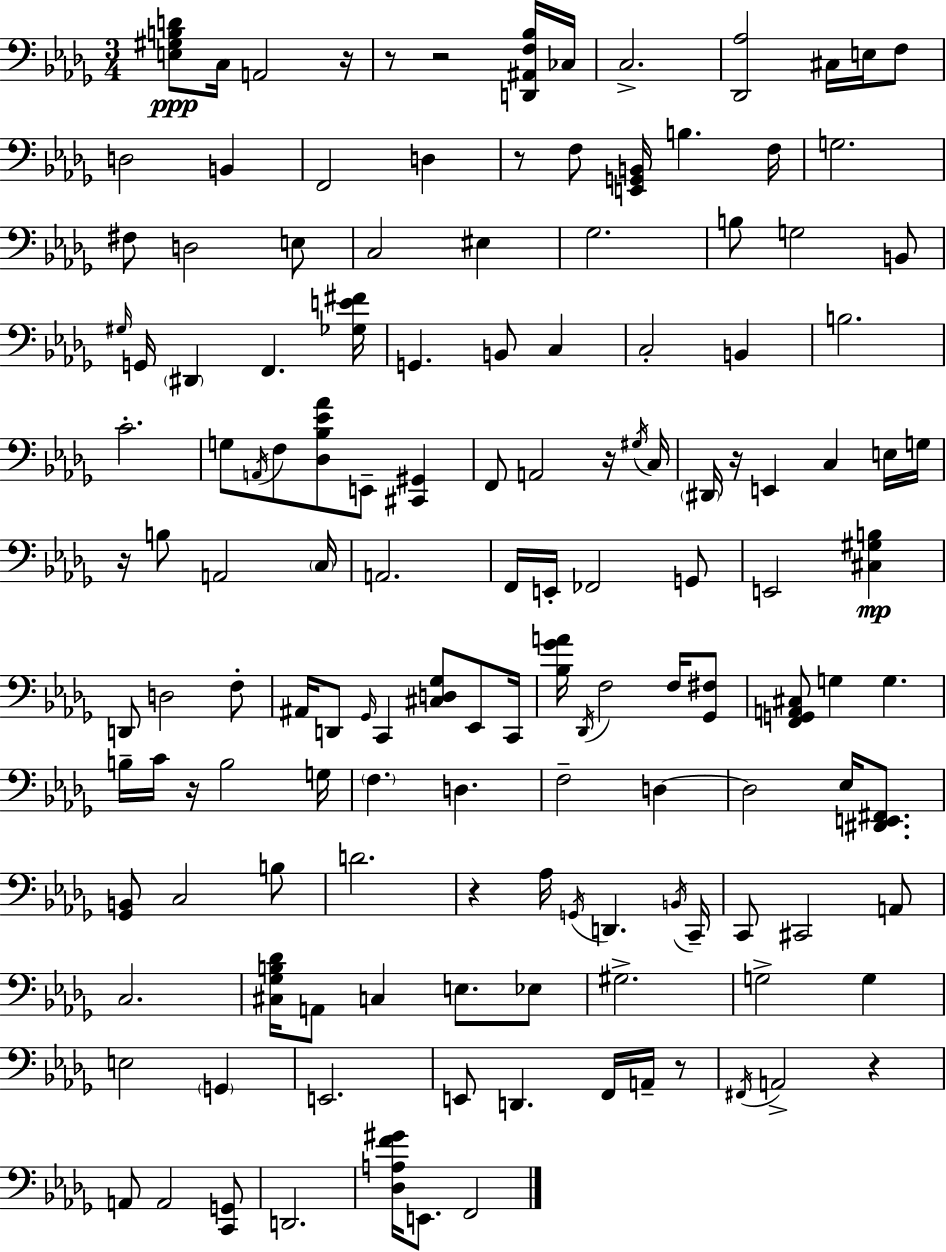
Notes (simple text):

[E3,G#3,B3,D4]/e C3/s A2/h R/s R/e R/h [D2,A#2,F3,Bb3]/s Cb3/s C3/h. [Db2,Ab3]/h C#3/s E3/s F3/e D3/h B2/q F2/h D3/q R/e F3/e [E2,G2,B2]/s B3/q. F3/s G3/h. F#3/e D3/h E3/e C3/h E#3/q Gb3/h. B3/e G3/h B2/e {G#3/s} G2/s D#2/q F2/q. [Gb3,E4,F#4]/s G2/q. B2/e C3/q C3/h B2/q B3/h. C4/h. G3/e {A2/s} F3/e [Db3,Bb3,Eb4,Ab4]/e E2/e [C#2,G#2]/q F2/e A2/h R/s {G#3/s} C3/s D#2/s R/s E2/q C3/q E3/s G3/s R/s B3/e A2/h C3/s A2/h. F2/s E2/s Fb2/h G2/e E2/h [C#3,G#3,B3]/q D2/e D3/h F3/e A#2/s D2/e {Gb2/s} C2/q [C#3,D3,Gb3]/e Eb2/e C2/s [Bb3,Gb4,A4]/s {Db2/s} F3/h F3/s [Gb2,F#3]/e [F2,G2,A2,C#3]/e G3/q G3/q. B3/s C4/s R/s B3/h G3/s F3/q. D3/q. F3/h D3/q D3/h Eb3/s [D#2,E2,F#2]/e. [Gb2,B2]/e C3/h B3/e D4/h. R/q Ab3/s {G2/s} D2/q. {B2/s} C2/s C2/e C#2/h A2/e C3/h. [C#3,Gb3,B3,Db4]/s A2/e C3/q E3/e. Eb3/e G#3/h. G3/h G3/q E3/h G2/q E2/h. E2/e D2/q. F2/s A2/s R/e {F#2/s} A2/h R/q A2/e A2/h [C2,G2]/e D2/h. [Db3,A3,F4,G#4]/s E2/e. F2/h